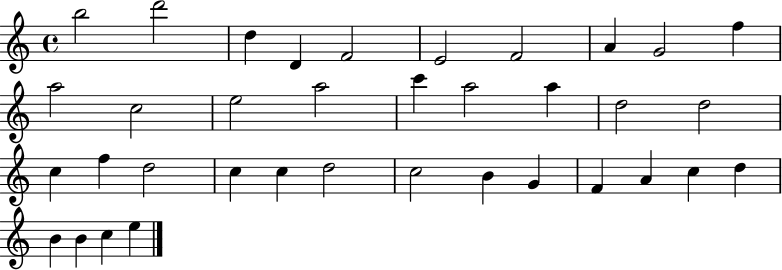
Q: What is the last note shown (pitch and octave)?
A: E5